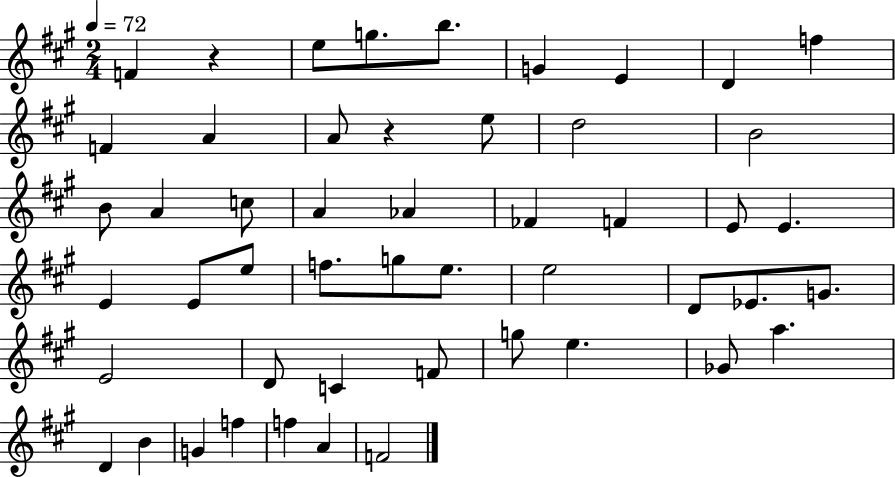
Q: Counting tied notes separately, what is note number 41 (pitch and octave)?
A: A5